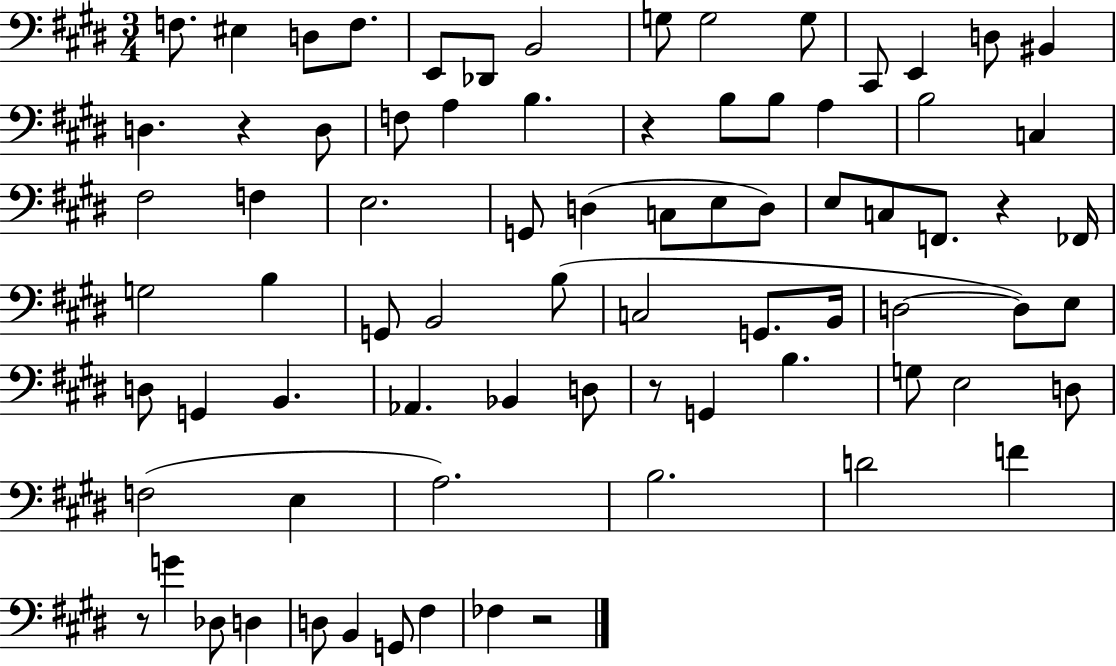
{
  \clef bass
  \numericTimeSignature
  \time 3/4
  \key e \major
  f8. eis4 d8 f8. | e,8 des,8 b,2 | g8 g2 g8 | cis,8 e,4 d8 bis,4 | \break d4. r4 d8 | f8 a4 b4. | r4 b8 b8 a4 | b2 c4 | \break fis2 f4 | e2. | g,8 d4( c8 e8 d8) | e8 c8 f,8. r4 fes,16 | \break g2 b4 | g,8 b,2 b8( | c2 g,8. b,16 | d2~ d8) e8 | \break d8 g,4 b,4. | aes,4. bes,4 d8 | r8 g,4 b4. | g8 e2 d8 | \break f2( e4 | a2.) | b2. | d'2 f'4 | \break r8 g'4 des8 d4 | d8 b,4 g,8 fis4 | fes4 r2 | \bar "|."
}